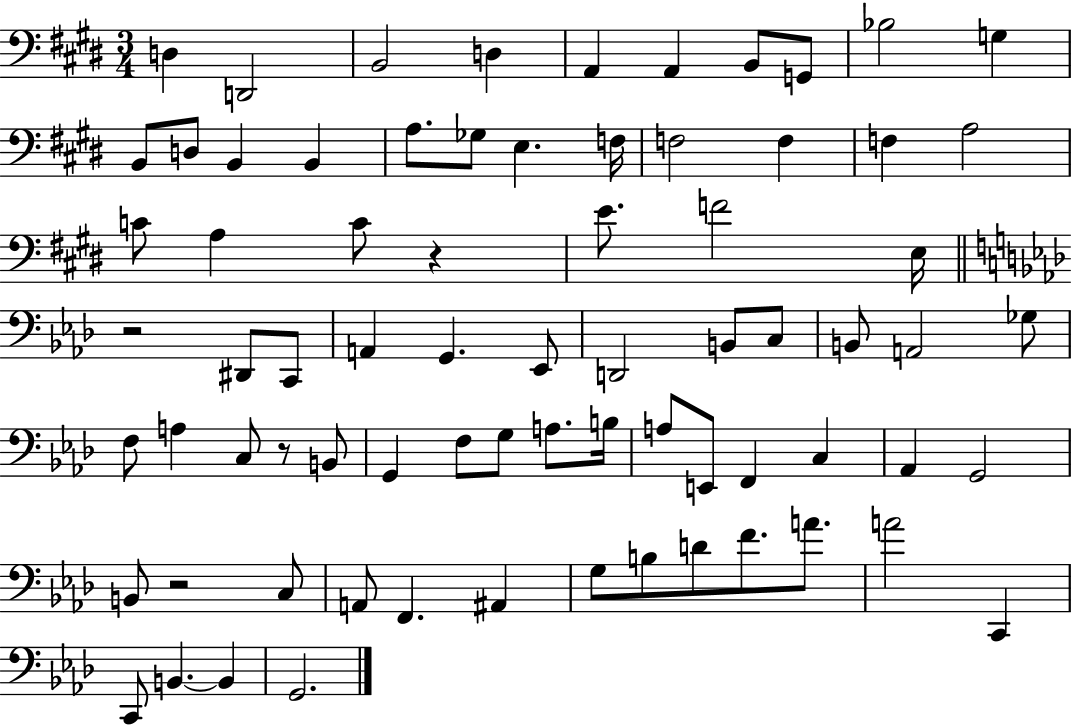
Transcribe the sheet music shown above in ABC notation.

X:1
T:
M:3/4
L:1/8
K:E clef=bass
=D,2 =D,,4 | B,,4 =D,2 | A,,2 A,,2 B,, =G,, | _B,4 =G,2 |
B,, =D, B,,2 B,,2 | A,3/2 _G, E,3 =F,/2 | =F,4 =F,2 | =F,2 A,4 |
=C A,2 =C z2 | E3/2 =F4 E,/2 ||
K:Ab clef=bass
z4 ^D,, C,, | =A,,2 G,,3 E,, | =D,,4 =B,, C, | =B,, =A,,4 _G, |
F, =A,2 C, z =B,, | G,,2 F, G, =A,3/2 =B,/2 | =A, =E,, F,,2 C,2 | A,,2 G,,4 |
=B,, z4 C, | =A,, F,,3 ^A,,2 | G, =B, =D F3/2 =A3/2 | =A4 C,,2 |
C,, =B,,3- =B,,2 | G,,6 |]